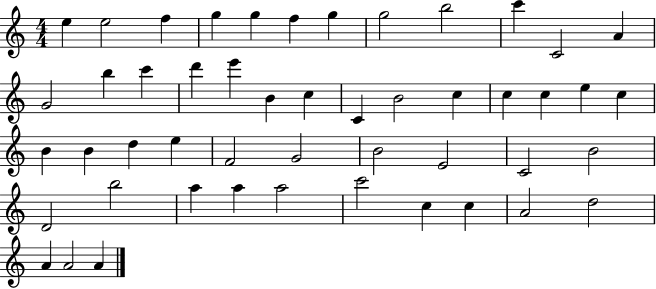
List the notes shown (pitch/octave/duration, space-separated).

E5/q E5/h F5/q G5/q G5/q F5/q G5/q G5/h B5/h C6/q C4/h A4/q G4/h B5/q C6/q D6/q E6/q B4/q C5/q C4/q B4/h C5/q C5/q C5/q E5/q C5/q B4/q B4/q D5/q E5/q F4/h G4/h B4/h E4/h C4/h B4/h D4/h B5/h A5/q A5/q A5/h C6/h C5/q C5/q A4/h D5/h A4/q A4/h A4/q